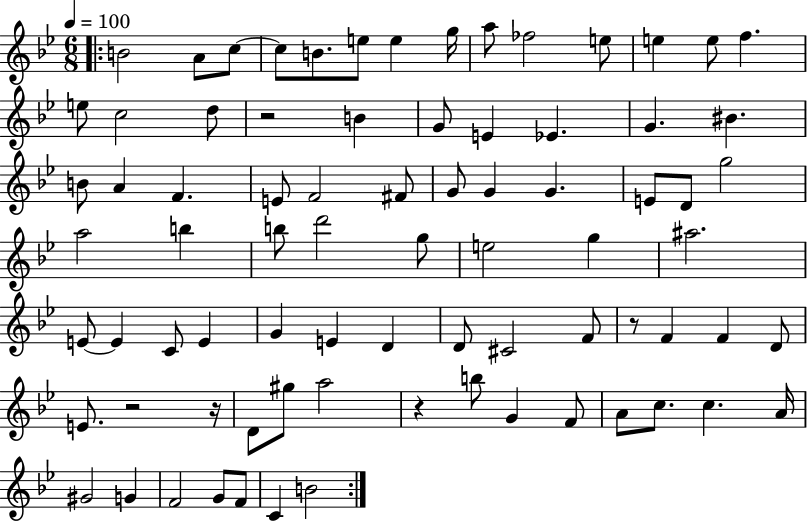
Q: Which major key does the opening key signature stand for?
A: Bb major